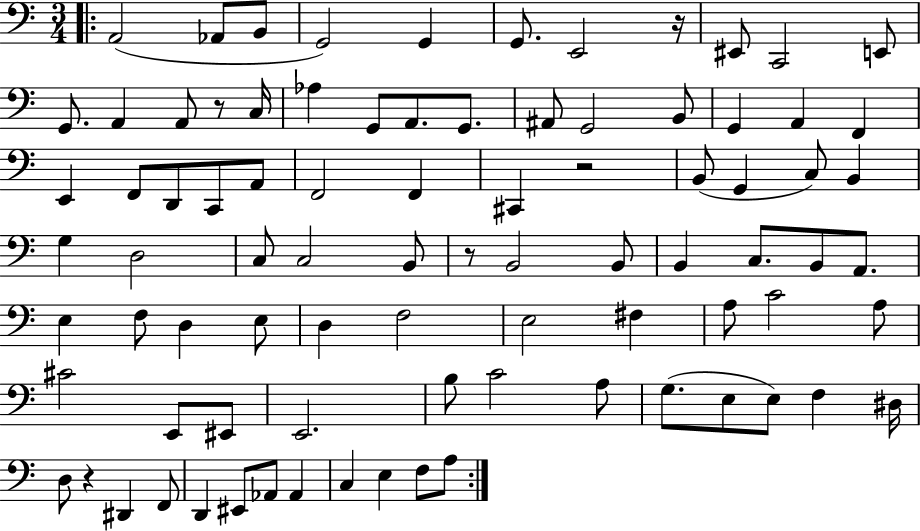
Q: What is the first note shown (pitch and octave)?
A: A2